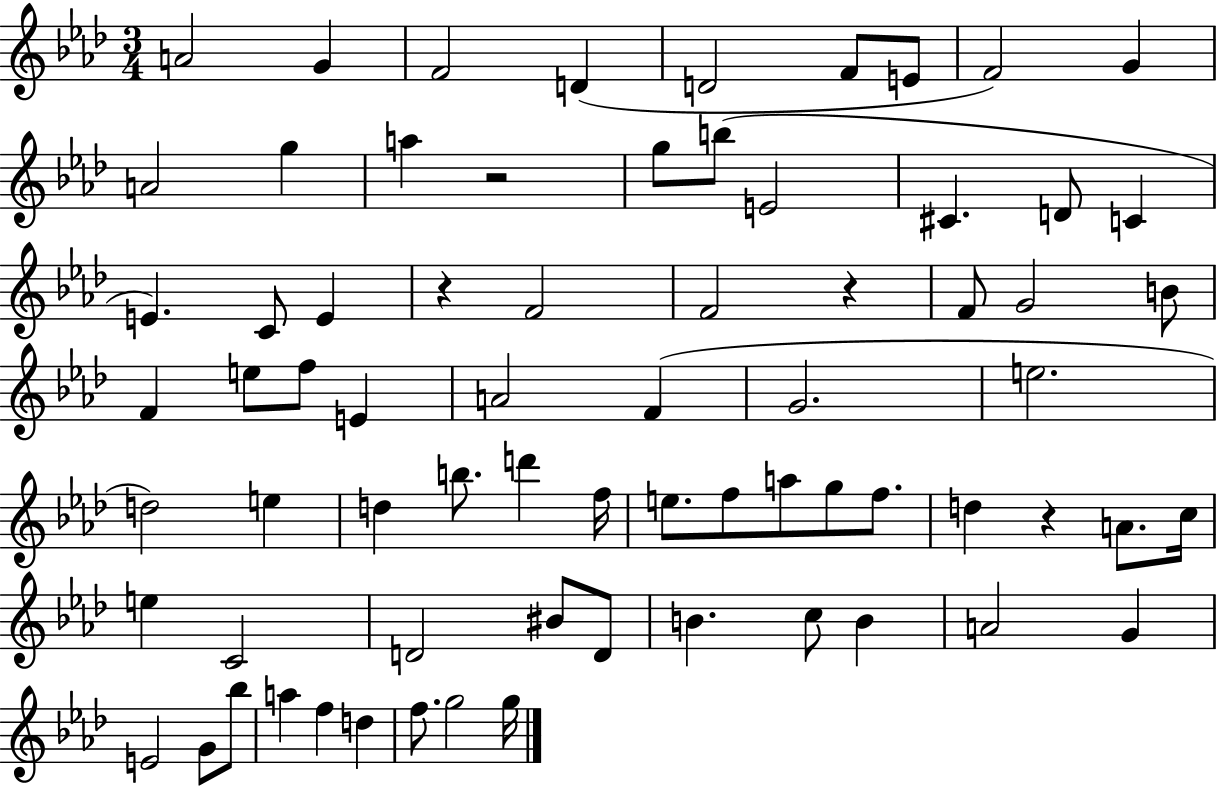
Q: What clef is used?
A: treble